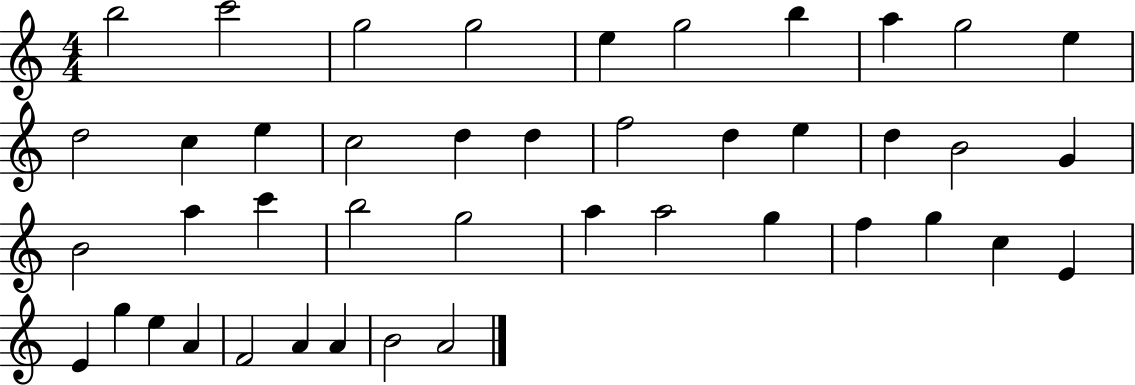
X:1
T:
M:4/4
L:1/8
K:C
b4 c'4 | g4 g4 | e2 g4 b2 | a2 g4 e2 |
d4 c2 e2 | c4 d2 d2 | f4 d2 e2 | d2 B4 G2 |
B4 a2 c'2 | b4 g4 | a2 a4 g2 | f2 g2 c2 E2 |
E2 g2 e2 A2 | F4 A2 A2 | B4 A4 |]